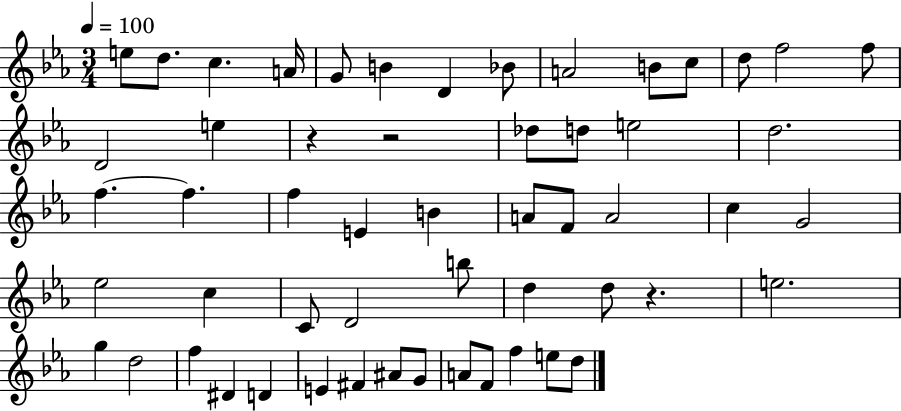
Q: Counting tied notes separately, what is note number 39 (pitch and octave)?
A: G5